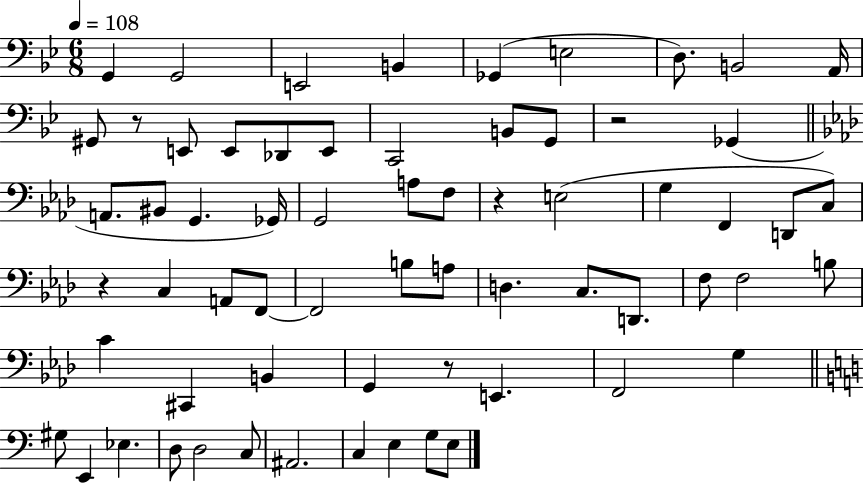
G2/q G2/h E2/h B2/q Gb2/q E3/h D3/e. B2/h A2/s G#2/e R/e E2/e E2/e Db2/e E2/e C2/h B2/e G2/e R/h Gb2/q A2/e. B#2/e G2/q. Gb2/s G2/h A3/e F3/e R/q E3/h G3/q F2/q D2/e C3/e R/q C3/q A2/e F2/e F2/h B3/e A3/e D3/q. C3/e. D2/e. F3/e F3/h B3/e C4/q C#2/q B2/q G2/q R/e E2/q. F2/h G3/q G#3/e E2/q Eb3/q. D3/e D3/h C3/e A#2/h. C3/q E3/q G3/e E3/e